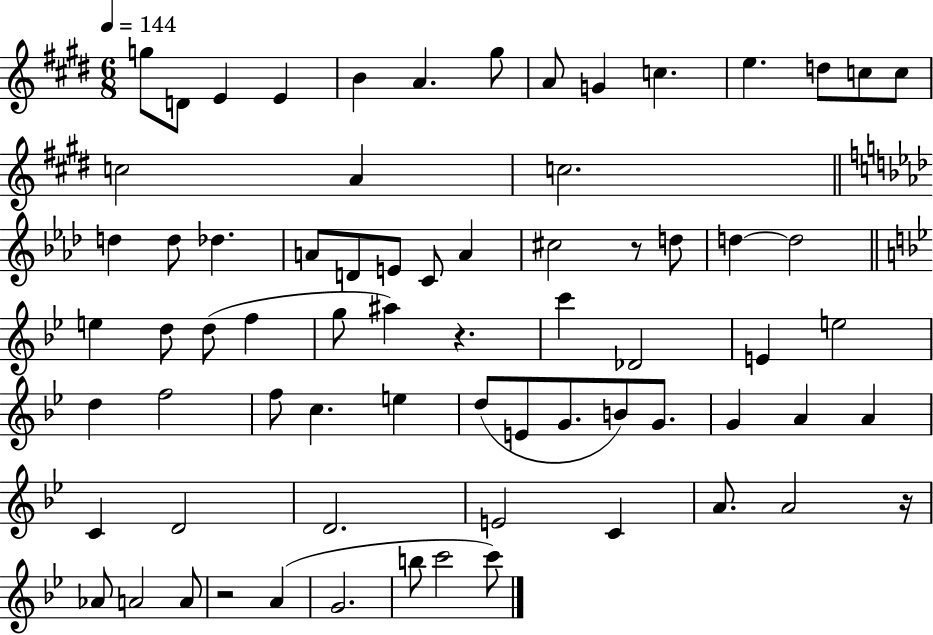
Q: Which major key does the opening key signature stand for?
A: E major